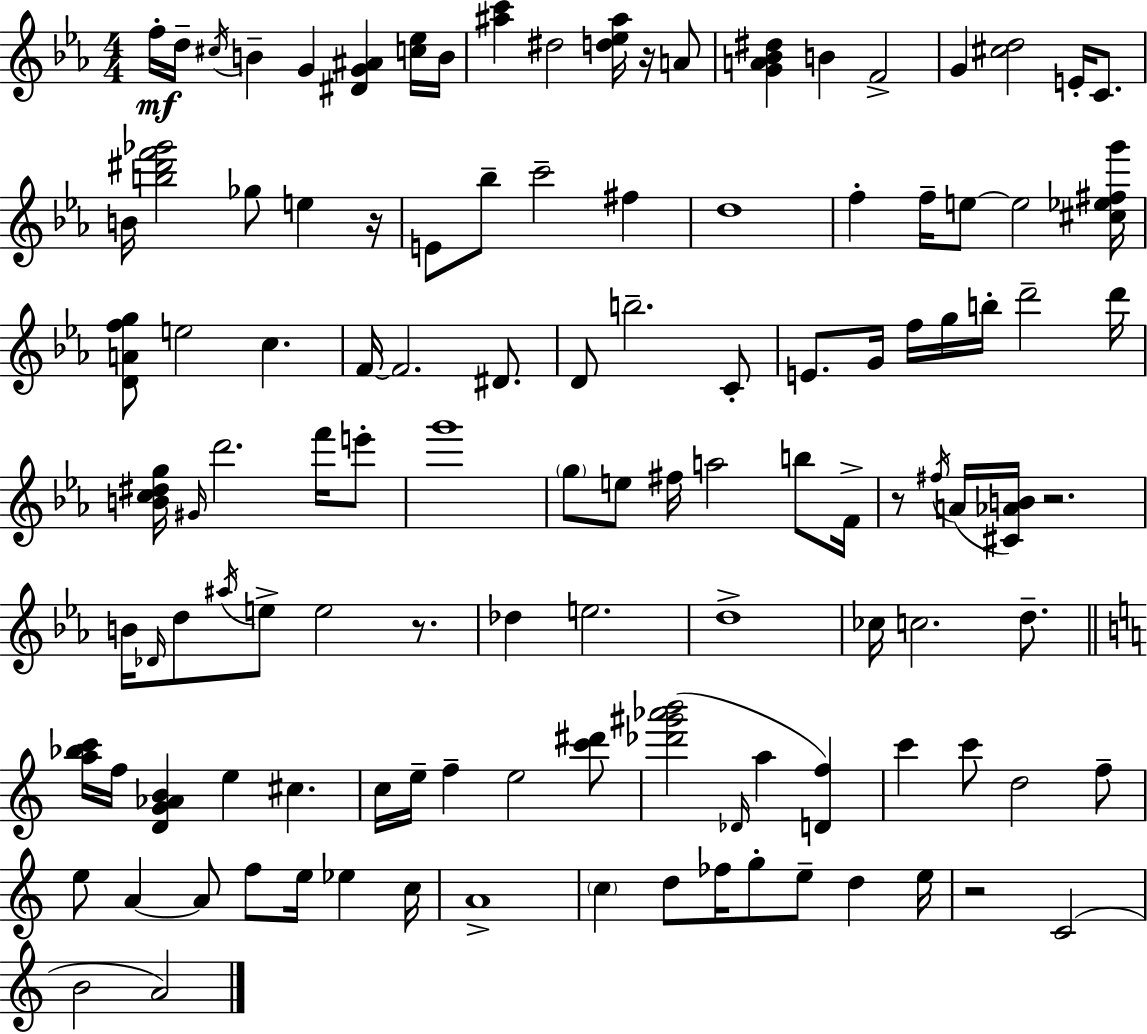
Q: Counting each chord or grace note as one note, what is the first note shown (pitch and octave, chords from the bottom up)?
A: F5